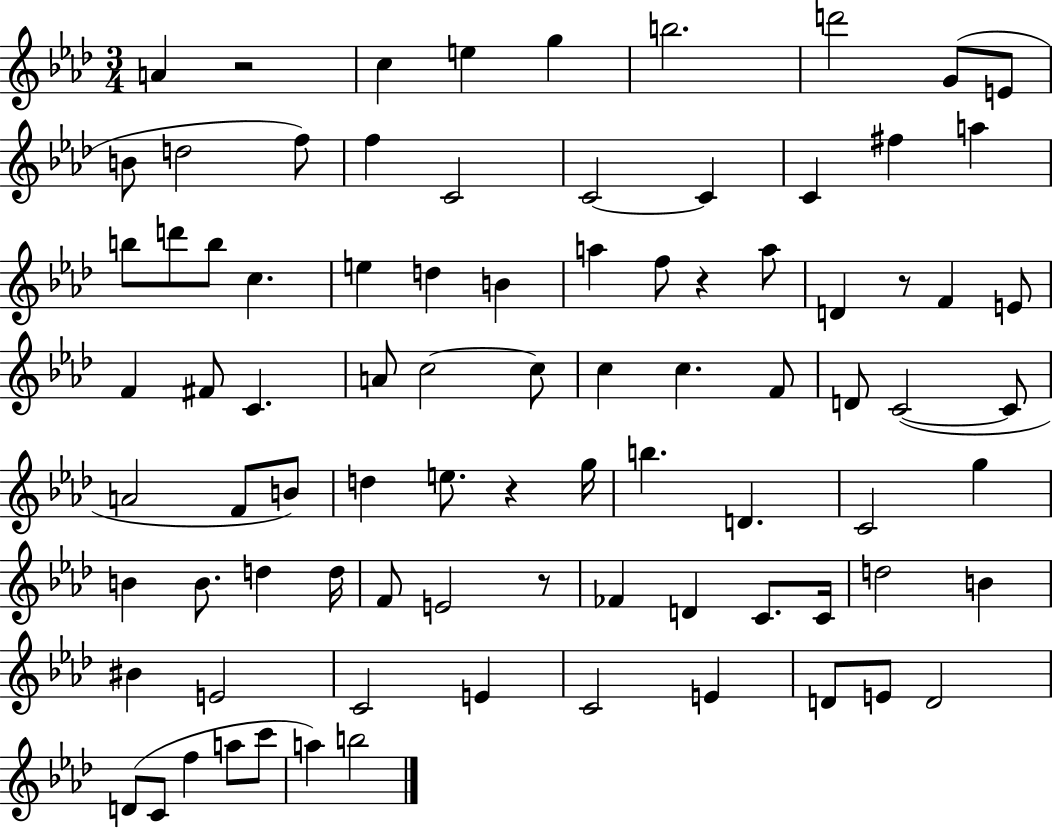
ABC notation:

X:1
T:
M:3/4
L:1/8
K:Ab
=A2 z4 | c2 =e2 g2 | =b6 | =d'4 (G =E |
=B =d4 f) | f2 C4 | C4- C2 | C2 ^f2 =a2 |
=b =d' =b c3 | =e2 =d2 =B2 | =a2 f z2 =a | =D2 z F2 =E |
F2 ^F C3 | =A c4- c | c2 c3 F | =D (C4- C |
=A4 F =B) | =d2 =e3/2 z2 g/2 | =b3 =D3 | C4 g2 |
=B2 =B3/2 =d2 =d/2 | F =E4 z | _F2 =D2 C3/2 C/2 | =d4 =B2 |
^B2 =E4 | C4 =E2 | C4 =E2 | =D =E =D4 |
(=D C f2 =a c' | =a2) =b4 |]